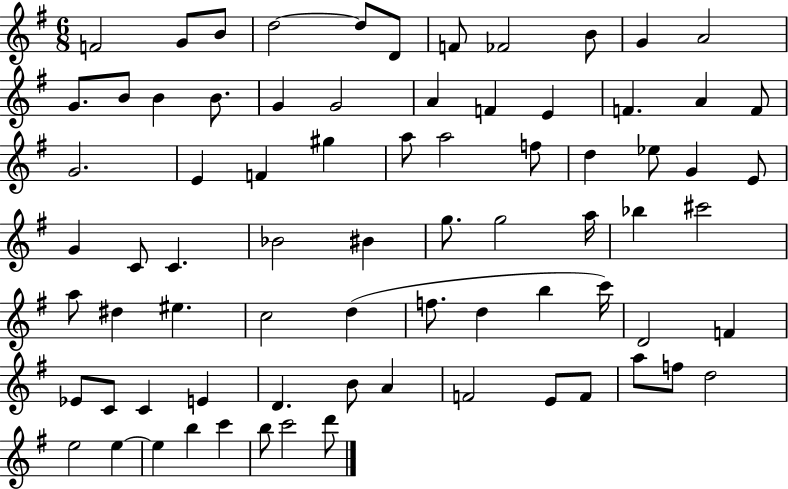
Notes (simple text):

F4/h G4/e B4/e D5/h D5/e D4/e F4/e Fb4/h B4/e G4/q A4/h G4/e. B4/e B4/q B4/e. G4/q G4/h A4/q F4/q E4/q F4/q. A4/q F4/e G4/h. E4/q F4/q G#5/q A5/e A5/h F5/e D5/q Eb5/e G4/q E4/e G4/q C4/e C4/q. Bb4/h B#4/q G5/e. G5/h A5/s Bb5/q C#6/h A5/e D#5/q E#5/q. C5/h D5/q F5/e. D5/q B5/q C6/s D4/h F4/q Eb4/e C4/e C4/q E4/q D4/q. B4/e A4/q F4/h E4/e F4/e A5/e F5/e D5/h E5/h E5/q E5/q B5/q C6/q B5/e C6/h D6/e